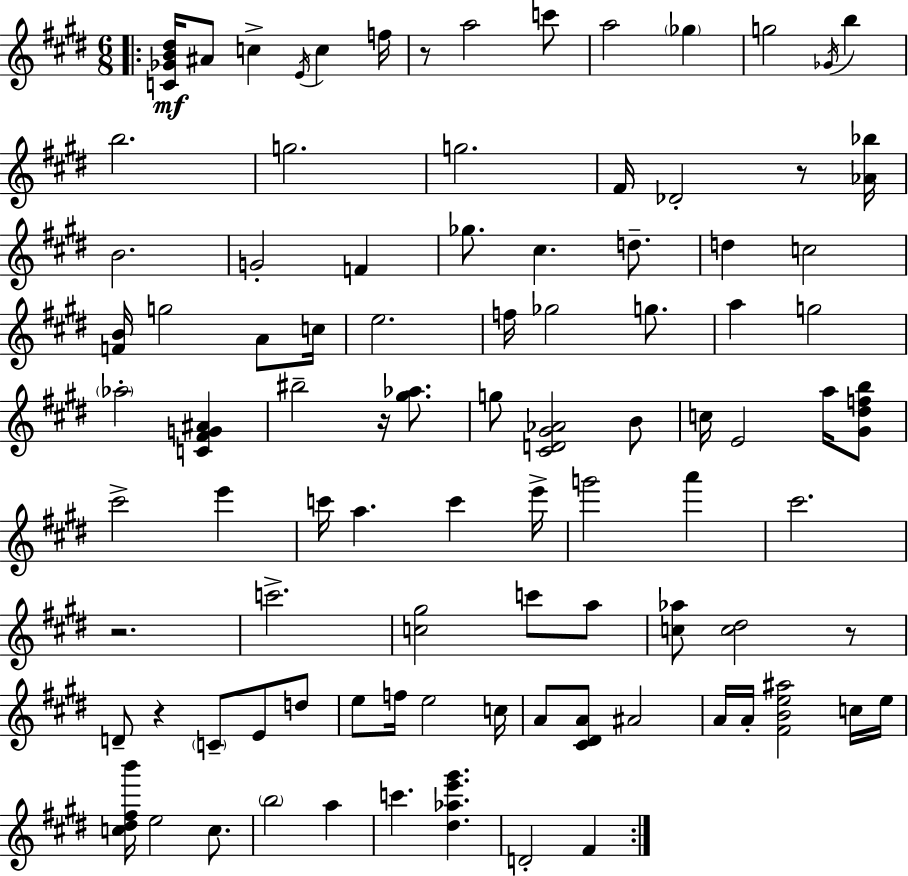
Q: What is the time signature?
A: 6/8